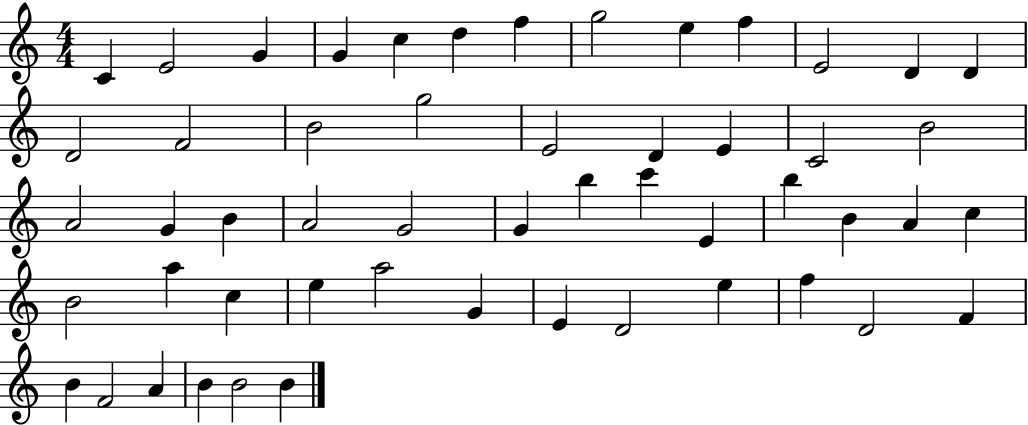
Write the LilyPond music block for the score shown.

{
  \clef treble
  \numericTimeSignature
  \time 4/4
  \key c \major
  c'4 e'2 g'4 | g'4 c''4 d''4 f''4 | g''2 e''4 f''4 | e'2 d'4 d'4 | \break d'2 f'2 | b'2 g''2 | e'2 d'4 e'4 | c'2 b'2 | \break a'2 g'4 b'4 | a'2 g'2 | g'4 b''4 c'''4 e'4 | b''4 b'4 a'4 c''4 | \break b'2 a''4 c''4 | e''4 a''2 g'4 | e'4 d'2 e''4 | f''4 d'2 f'4 | \break b'4 f'2 a'4 | b'4 b'2 b'4 | \bar "|."
}